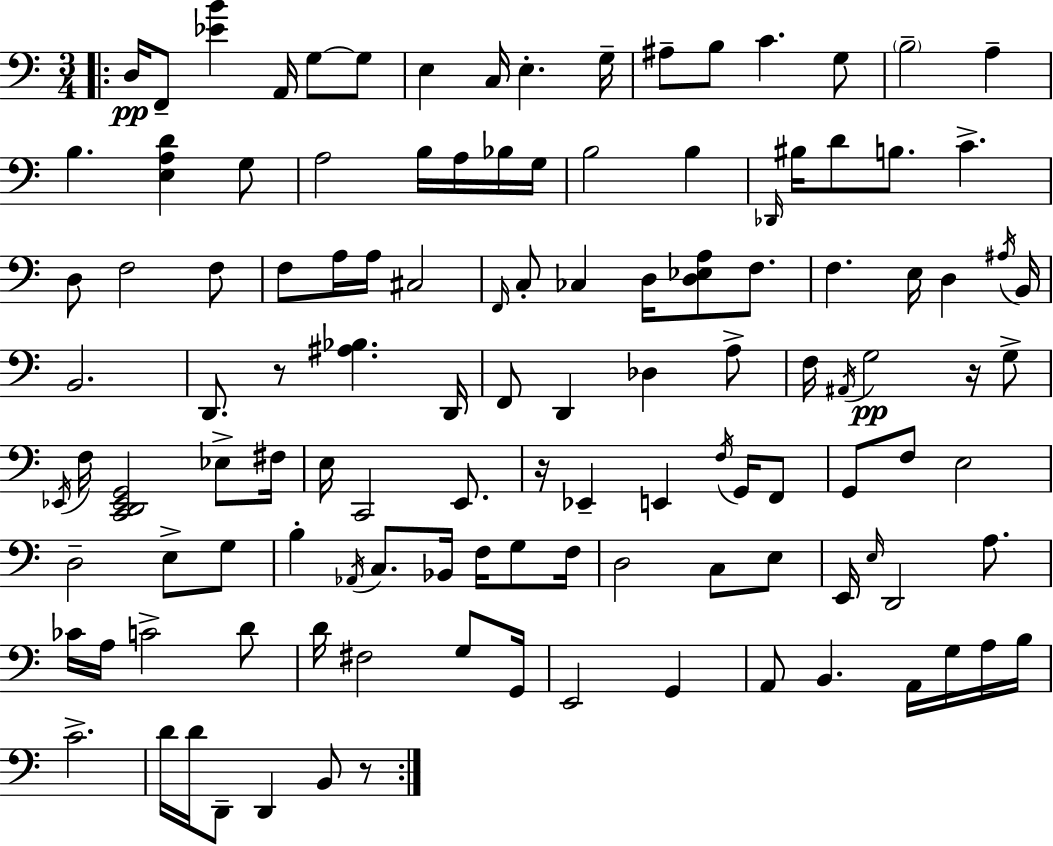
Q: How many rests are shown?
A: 4